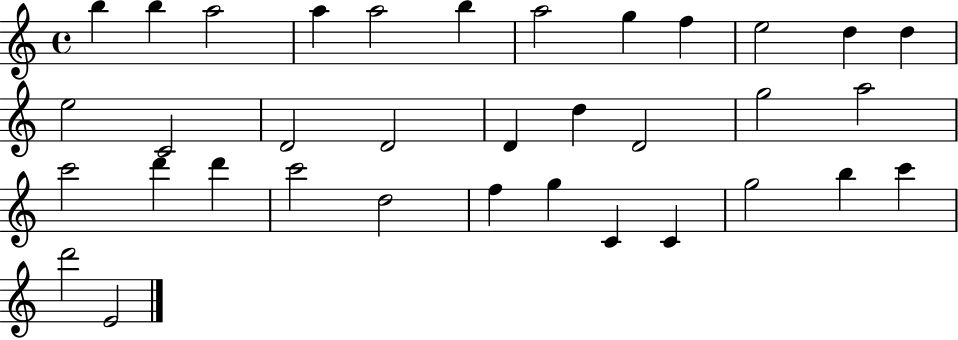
X:1
T:
M:C
L:1/8
K:C
b2 b2 a4 | a2 a4 b2 | a4 g2 f2 | e4 d2 d2 |
e4 C4 | D4 D4 | D2 d2 D4 | g4 a4 |
c'4 d'2 d'2 | c'4 d4 | f2 g2 C2 C2 | g4 b2 c'2 |
d'4 E4 |]